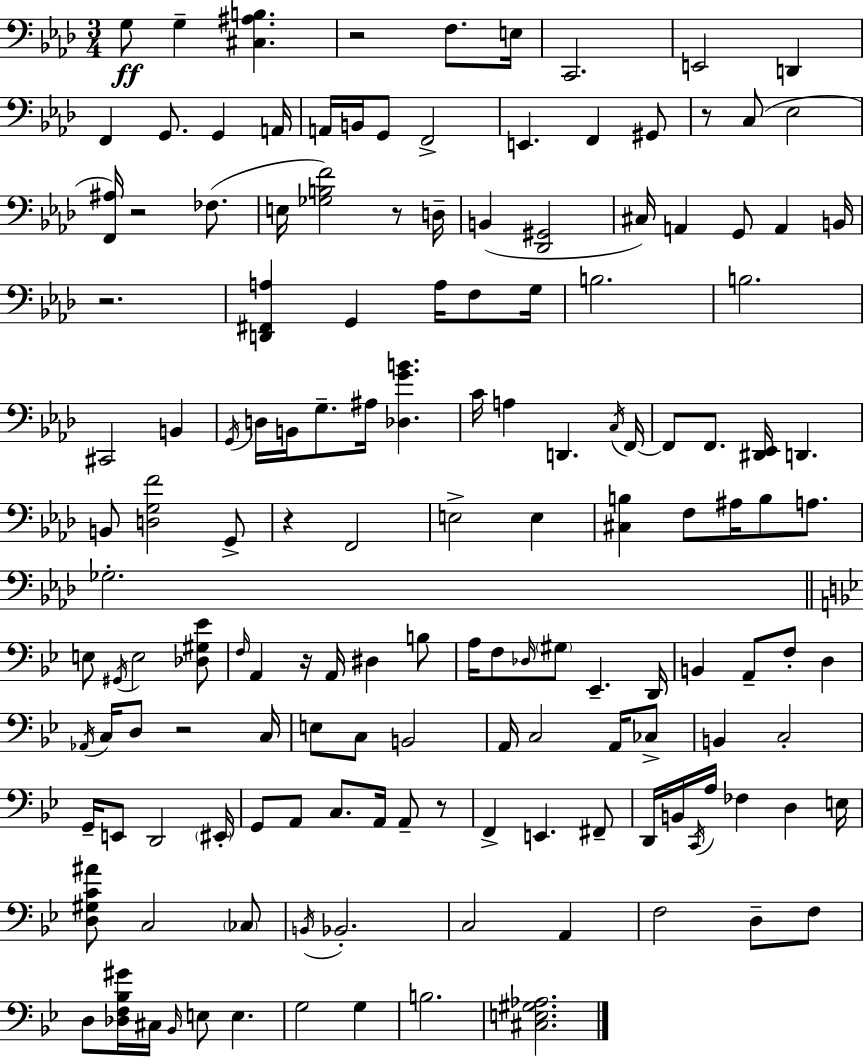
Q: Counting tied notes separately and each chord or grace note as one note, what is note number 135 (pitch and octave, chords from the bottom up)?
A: E3